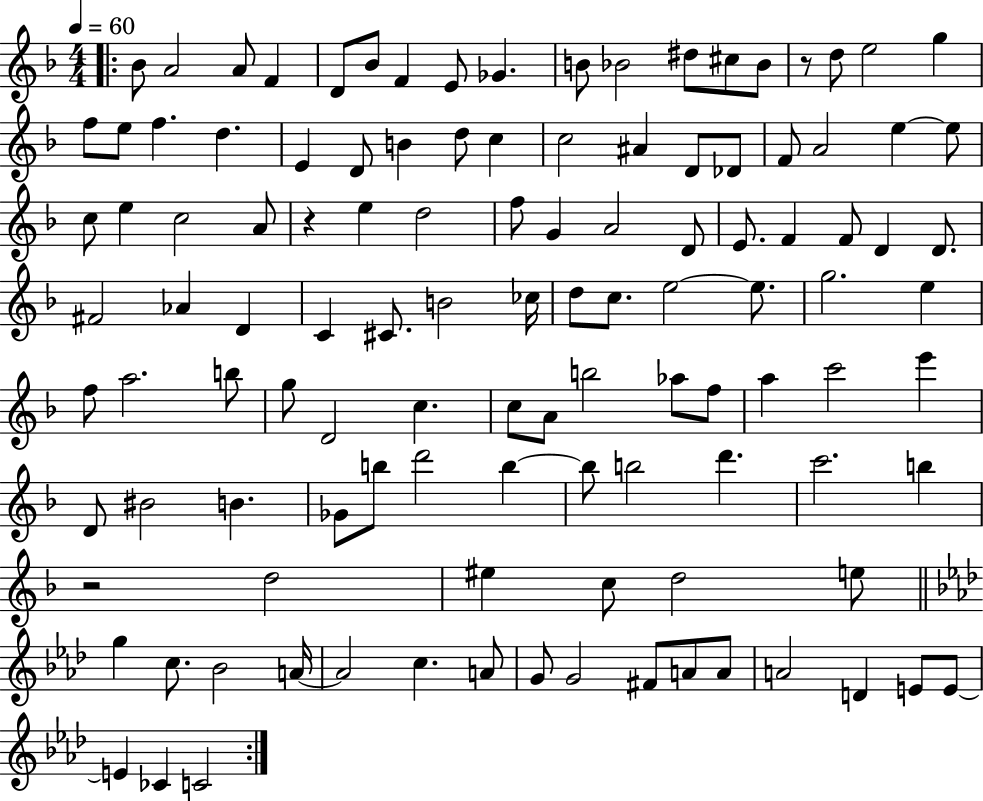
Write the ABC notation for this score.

X:1
T:
M:4/4
L:1/8
Q:1/4=60
K:F
|: B A4 A F2 | D B F2 E _G3 | =B _B4 ^d ^c _B | z d e4 g2 |
f e f3 d3 | E2 D =B2 d c2 | c4 ^A2 D _D | F A4 e2- e |
c e2 c4 A | z2 e2 d4 | f G2 A4 D | E3/2 F2 F D2 D3/2 |
^F4 _A2 D2 | C2 ^C3/2 =B4 _c/2 | d c3/2 e4- e3/2 | g6 e2 |
f a6 =b | g D4 c3 | c A =b4 _a f | a2 c'4 e'2 |
D ^B4 =B3 | _G =b d'4 =b2- | =b =b4 d'3 | c'6 =b2 |
z4 d4 | ^e2 c d4 =e ||
K:Fm
g2 c3/2 B4 =A/2- | =A4 c3 =A | G G4 ^F =A =A | =A4 =D2 =E =E- |
=E2 _C2 =C4 :|